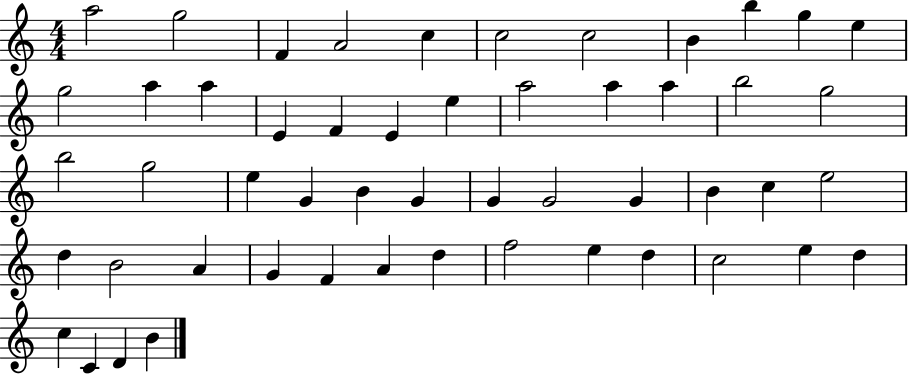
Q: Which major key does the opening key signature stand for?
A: C major